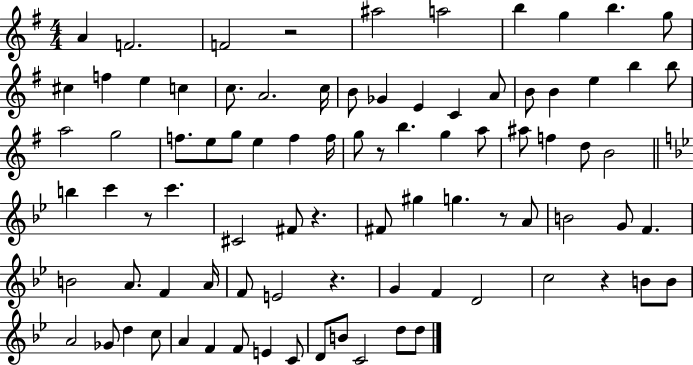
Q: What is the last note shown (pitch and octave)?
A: D5